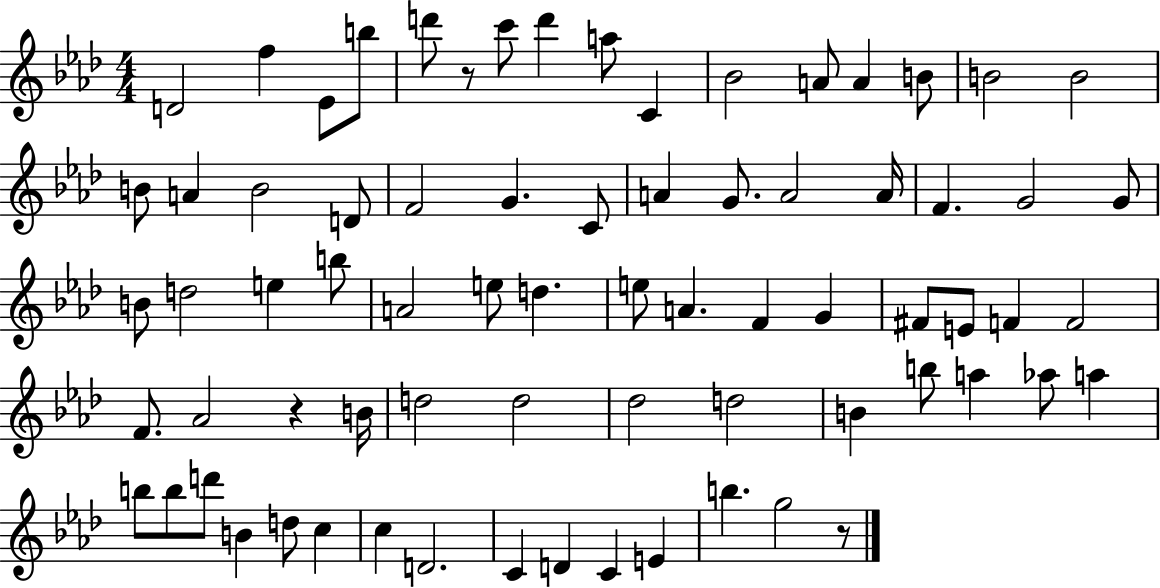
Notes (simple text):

D4/h F5/q Eb4/e B5/e D6/e R/e C6/e D6/q A5/e C4/q Bb4/h A4/e A4/q B4/e B4/h B4/h B4/e A4/q B4/h D4/e F4/h G4/q. C4/e A4/q G4/e. A4/h A4/s F4/q. G4/h G4/e B4/e D5/h E5/q B5/e A4/h E5/e D5/q. E5/e A4/q. F4/q G4/q F#4/e E4/e F4/q F4/h F4/e. Ab4/h R/q B4/s D5/h D5/h Db5/h D5/h B4/q B5/e A5/q Ab5/e A5/q B5/e B5/e D6/e B4/q D5/e C5/q C5/q D4/h. C4/q D4/q C4/q E4/q B5/q. G5/h R/e